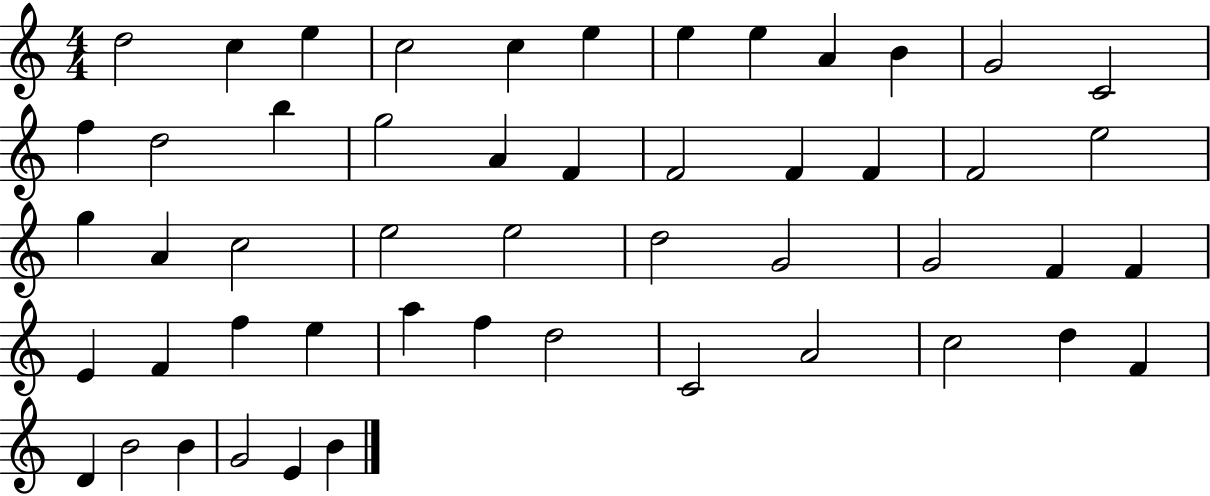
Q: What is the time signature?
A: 4/4